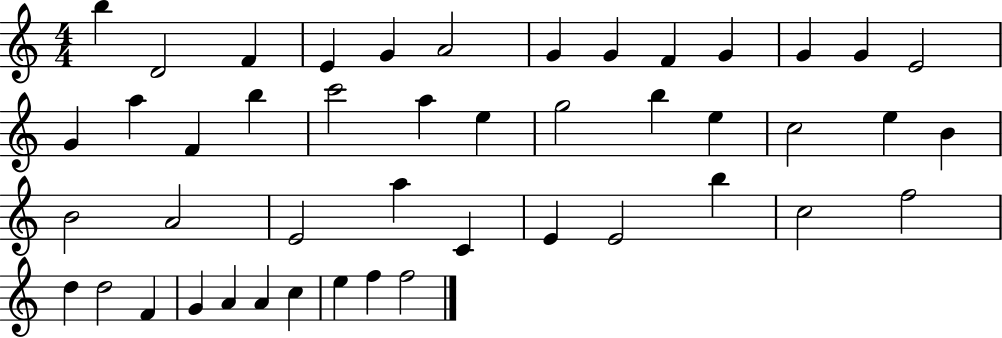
{
  \clef treble
  \numericTimeSignature
  \time 4/4
  \key c \major
  b''4 d'2 f'4 | e'4 g'4 a'2 | g'4 g'4 f'4 g'4 | g'4 g'4 e'2 | \break g'4 a''4 f'4 b''4 | c'''2 a''4 e''4 | g''2 b''4 e''4 | c''2 e''4 b'4 | \break b'2 a'2 | e'2 a''4 c'4 | e'4 e'2 b''4 | c''2 f''2 | \break d''4 d''2 f'4 | g'4 a'4 a'4 c''4 | e''4 f''4 f''2 | \bar "|."
}